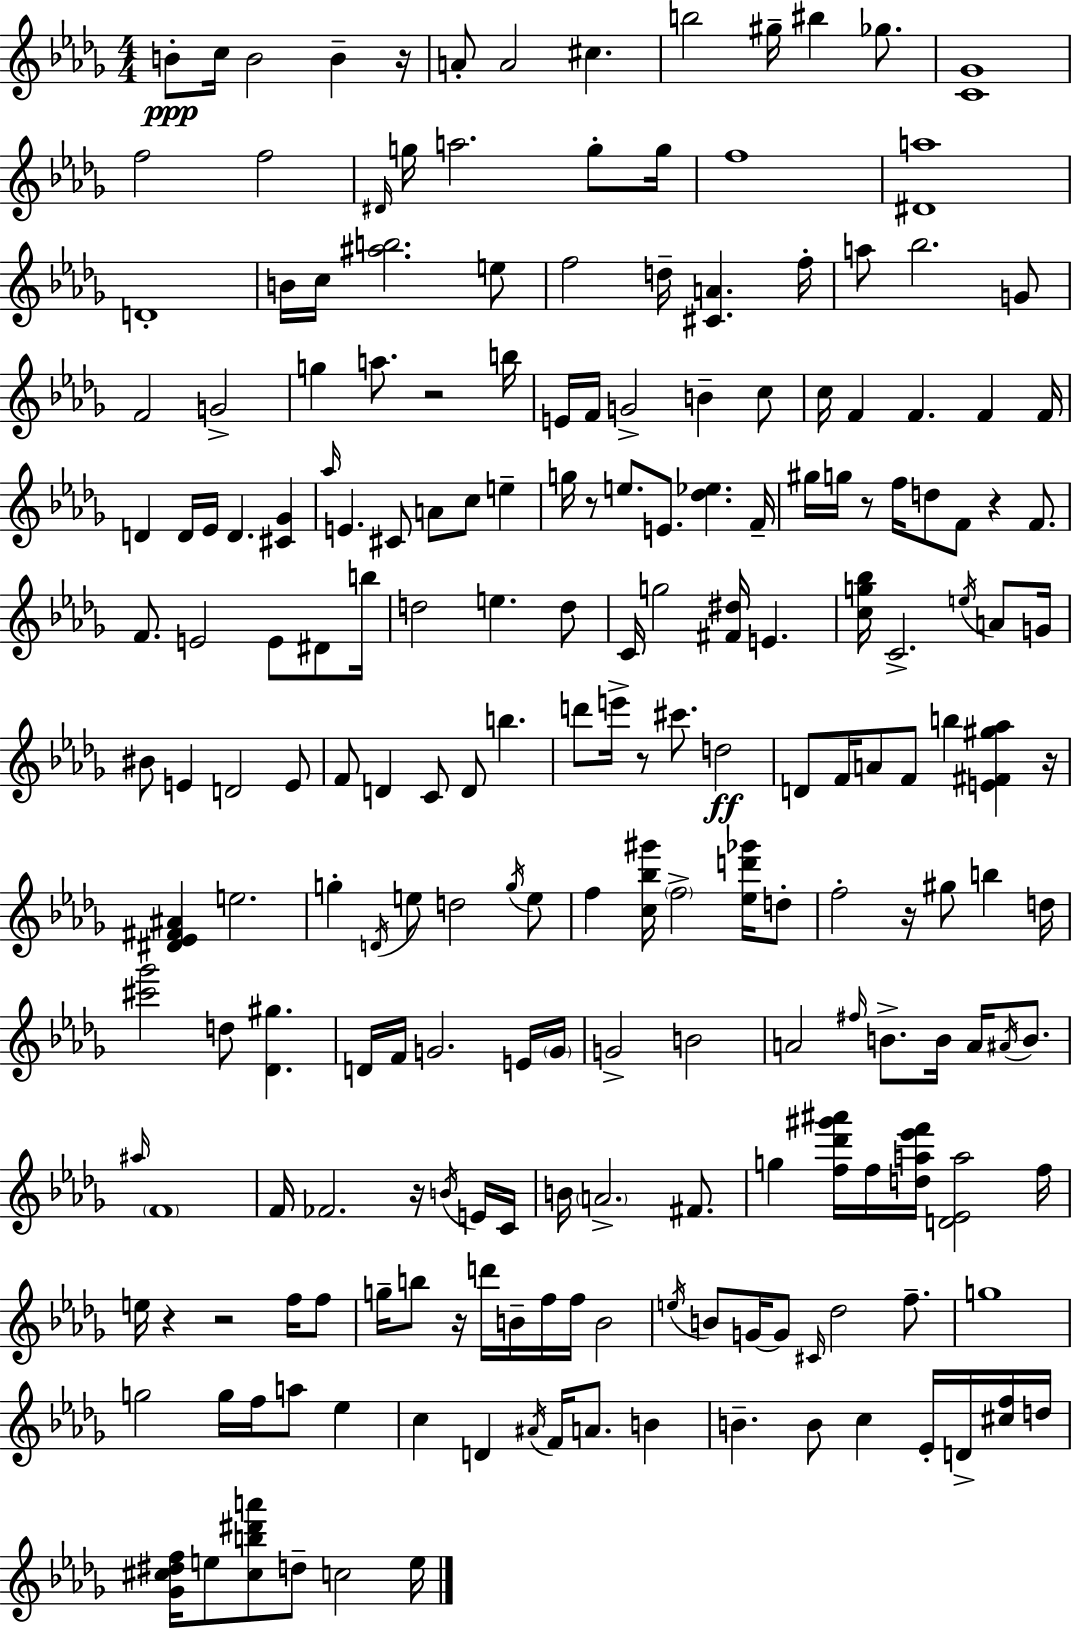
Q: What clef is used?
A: treble